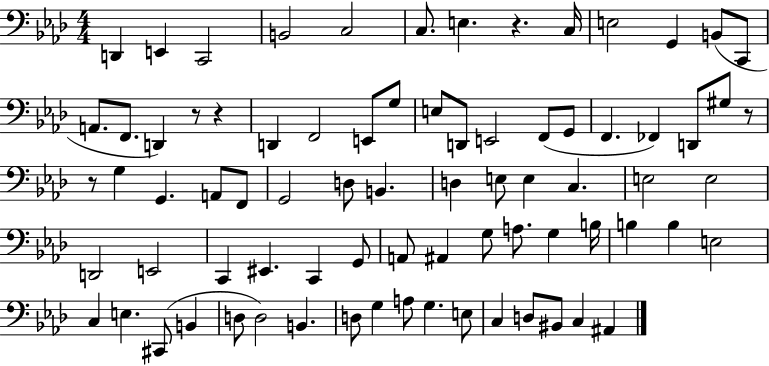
D2/q E2/q C2/h B2/h C3/h C3/e. E3/q. R/q. C3/s E3/h G2/q B2/e C2/e A2/e. F2/e. D2/q R/e R/q D2/q F2/h E2/e G3/e E3/e D2/e E2/h F2/e G2/e F2/q. Fb2/q D2/e G#3/e R/e R/e G3/q G2/q. A2/e F2/e G2/h D3/e B2/q. D3/q E3/e E3/q C3/q. E3/h E3/h D2/h E2/h C2/q E#2/q. C2/q G2/e A2/e A#2/q G3/e A3/e. G3/q B3/s B3/q B3/q E3/h C3/q E3/q. C#2/e B2/q D3/e D3/h B2/q. D3/e G3/q A3/e G3/q. E3/e C3/q D3/e B#2/e C3/q A#2/q